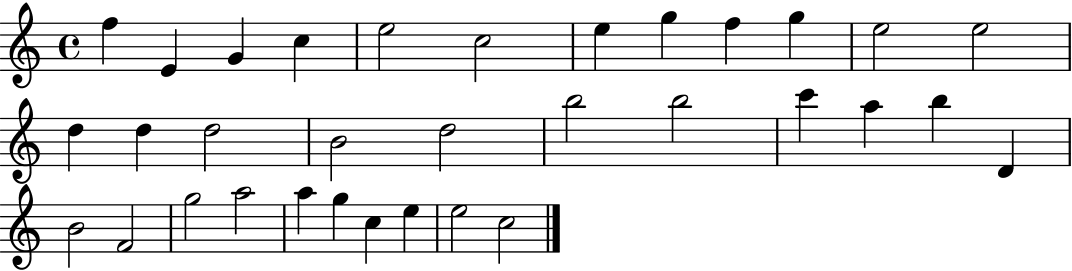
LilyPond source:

{
  \clef treble
  \time 4/4
  \defaultTimeSignature
  \key c \major
  f''4 e'4 g'4 c''4 | e''2 c''2 | e''4 g''4 f''4 g''4 | e''2 e''2 | \break d''4 d''4 d''2 | b'2 d''2 | b''2 b''2 | c'''4 a''4 b''4 d'4 | \break b'2 f'2 | g''2 a''2 | a''4 g''4 c''4 e''4 | e''2 c''2 | \break \bar "|."
}